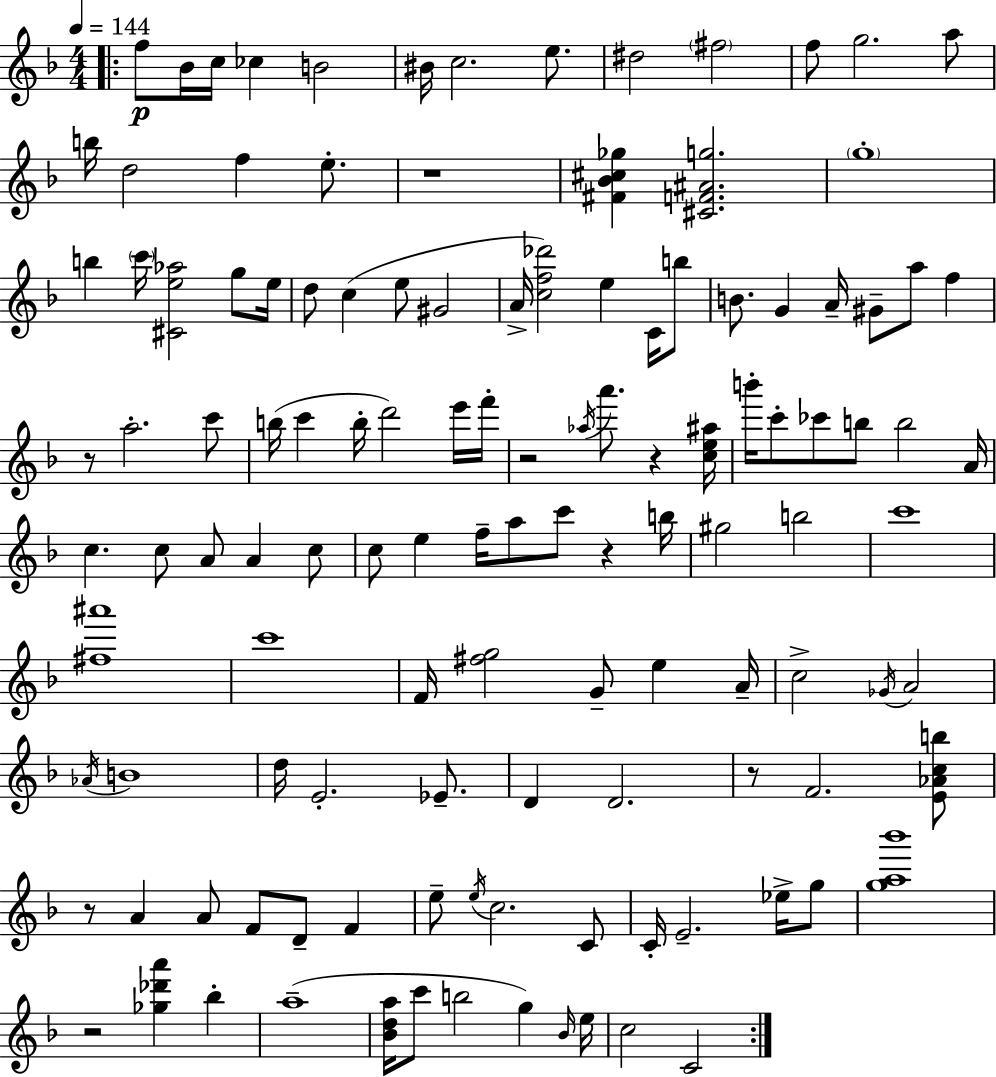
F5/e Bb4/s C5/s Cb5/q B4/h B#4/s C5/h. E5/e. D#5/h F#5/h F5/e G5/h. A5/e B5/s D5/h F5/q E5/e. R/w [F#4,Bb4,C#5,Gb5]/q [C#4,F4,A#4,G5]/h. G5/w B5/q C6/s [C#4,E5,Ab5]/h G5/e E5/s D5/e C5/q E5/e G#4/h A4/s [C5,F5,Db6]/h E5/q C4/s B5/e B4/e. G4/q A4/s G#4/e A5/e F5/q R/e A5/h. C6/e B5/s C6/q B5/s D6/h E6/s F6/s R/h {Ab5/s} A6/e. R/q [C5,E5,A#5]/s B6/s C6/e Cb6/e B5/e B5/h A4/s C5/q. C5/e A4/e A4/q C5/e C5/e E5/q F5/s A5/e C6/e R/q B5/s G#5/h B5/h C6/w [F#5,A#6]/w C6/w F4/s [F#5,G5]/h G4/e E5/q A4/s C5/h {Gb4/s} A4/h {Ab4/s} B4/w D5/s E4/h. Eb4/e. D4/q D4/h. R/e F4/h. [E4,Ab4,C5,B5]/e R/e A4/q A4/e F4/e D4/e F4/q E5/e {E5/s} C5/h. C4/e C4/s E4/h. Eb5/s G5/e [G5,A5,Bb6]/w R/h [Gb5,Db6,A6]/q Bb5/q A5/w [Bb4,D5,A5]/s C6/e B5/h G5/q {Bb4/s} E5/s C5/h C4/h